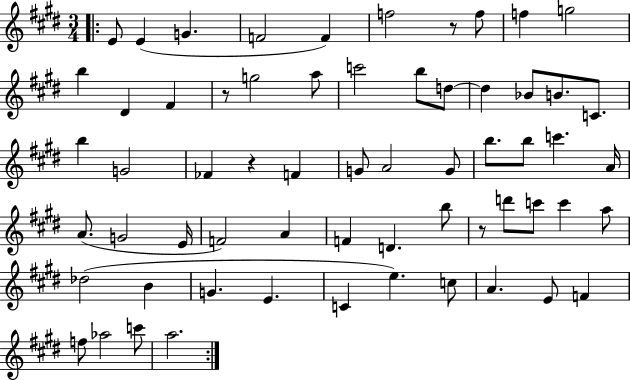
{
  \clef treble
  \numericTimeSignature
  \time 3/4
  \key e \major
  \repeat volta 2 { \bar ".|:" e'8 e'4( g'4. | f'2 f'4) | f''2 r8 f''8 | f''4 g''2 | \break b''4 dis'4 fis'4 | r8 g''2 a''8 | c'''2 b''8 d''8~ | d''4 bes'8 b'8. c'8. | \break b''4 g'2 | fes'4 r4 f'4 | g'8 a'2 g'8 | b''8. b''8 c'''4. a'16 | \break a'8.( g'2 e'16 | f'2) a'4 | f'4 d'4. b''8 | r8 d'''8 c'''8 c'''4 a''8 | \break des''2( b'4 | g'4. e'4. | c'4 e''4.) c''8 | a'4. e'8 f'4 | \break f''8 aes''2 c'''8 | a''2. | }
}